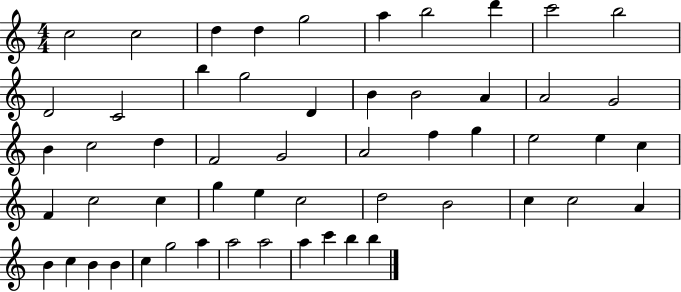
C5/h C5/h D5/q D5/q G5/h A5/q B5/h D6/q C6/h B5/h D4/h C4/h B5/q G5/h D4/q B4/q B4/h A4/q A4/h G4/h B4/q C5/h D5/q F4/h G4/h A4/h F5/q G5/q E5/h E5/q C5/q F4/q C5/h C5/q G5/q E5/q C5/h D5/h B4/h C5/q C5/h A4/q B4/q C5/q B4/q B4/q C5/q G5/h A5/q A5/h A5/h A5/q C6/q B5/q B5/q